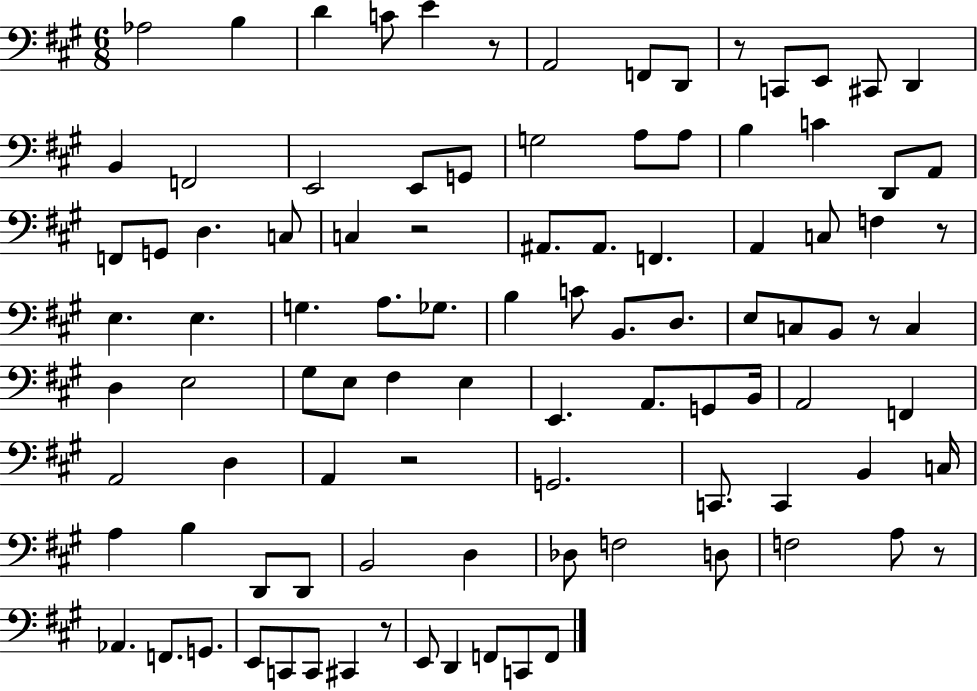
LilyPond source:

{
  \clef bass
  \numericTimeSignature
  \time 6/8
  \key a \major
  aes2 b4 | d'4 c'8 e'4 r8 | a,2 f,8 d,8 | r8 c,8 e,8 cis,8 d,4 | \break b,4 f,2 | e,2 e,8 g,8 | g2 a8 a8 | b4 c'4 d,8 a,8 | \break f,8 g,8 d4. c8 | c4 r2 | ais,8. ais,8. f,4. | a,4 c8 f4 r8 | \break e4. e4. | g4. a8. ges8. | b4 c'8 b,8. d8. | e8 c8 b,8 r8 c4 | \break d4 e2 | gis8 e8 fis4 e4 | e,4. a,8. g,8 b,16 | a,2 f,4 | \break a,2 d4 | a,4 r2 | g,2. | c,8. c,4 b,4 c16 | \break a4 b4 d,8 d,8 | b,2 d4 | des8 f2 d8 | f2 a8 r8 | \break aes,4. f,8. g,8. | e,8 c,8 c,8 cis,4 r8 | e,8 d,4 f,8 c,8 f,8 | \bar "|."
}